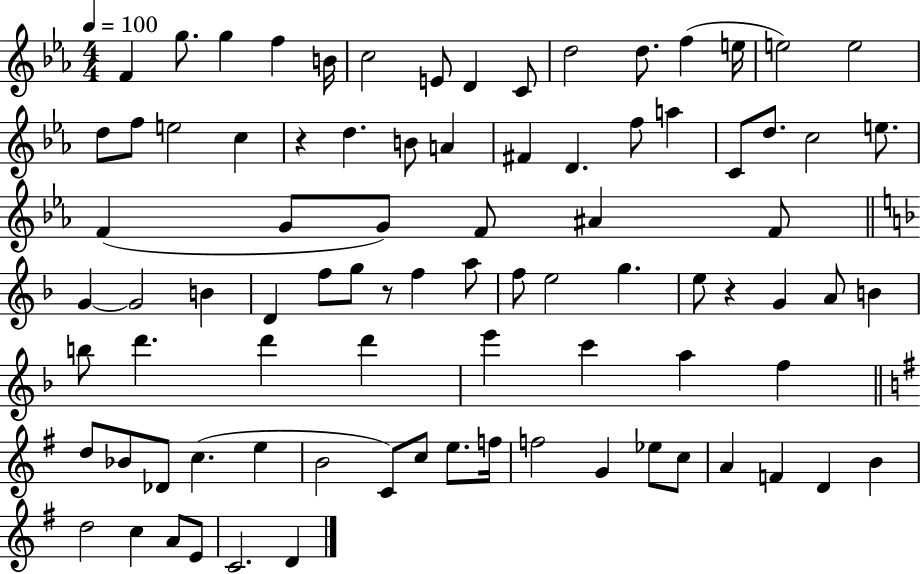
F4/q G5/e. G5/q F5/q B4/s C5/h E4/e D4/q C4/e D5/h D5/e. F5/q E5/s E5/h E5/h D5/e F5/e E5/h C5/q R/q D5/q. B4/e A4/q F#4/q D4/q. F5/e A5/q C4/e D5/e. C5/h E5/e. F4/q G4/e G4/e F4/e A#4/q F4/e G4/q G4/h B4/q D4/q F5/e G5/e R/e F5/q A5/e F5/e E5/h G5/q. E5/e R/q G4/q A4/e B4/q B5/e D6/q. D6/q D6/q E6/q C6/q A5/q F5/q D5/e Bb4/e Db4/e C5/q. E5/q B4/h C4/e C5/e E5/e. F5/s F5/h G4/q Eb5/e C5/e A4/q F4/q D4/q B4/q D5/h C5/q A4/e E4/e C4/h. D4/q